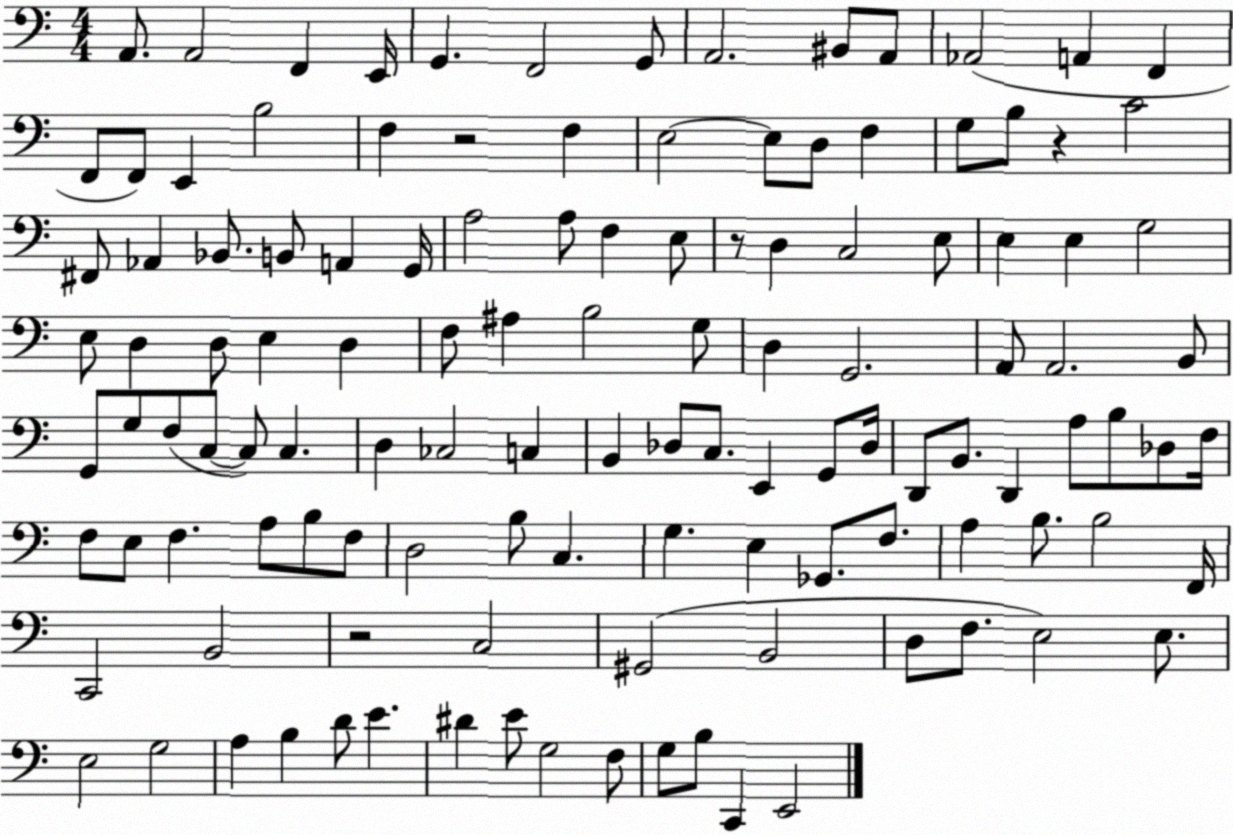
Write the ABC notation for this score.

X:1
T:
M:4/4
L:1/8
K:C clef=bass
A,,3/2 A,,4 F,,2 E,,/2 | G,,3 F,,4 G,, | A,,6 ^B,, A,, | (_A,,4 =A,,2 F,,2 |
F,, F,,) E,,2 B,4 | F,2 z4 F,2 | E,4- E, D, F,2 | G, B, z2 C4 |
^F,, _A,,2 _B,,3/2 =B,, =A,,2 G,,/2 | A,4 A, F,2 E, | z D,2 C,4 E, | E,2 E,2 G,4 |
E, D,2 D, E,2 D,2 | F, ^A,2 B,4 G, | D,2 G,,6 | A,, A,,6 B,, |
G,, G, (F, C,- C,) C,3 | D,2 _C,4 =C,2 | B,,2 _D, C,3/2 E,,2 G,, _D,/2 | D,, B,,3/2 D,,2 A, B, _D, F,/2 |
F, E, F,3 A, B, F, | D,4 B, C,3 | G,3 E,2 _G,,3/2 F,3/2 | A,2 B,3/2 B,4 F,,/2 |
C,,4 B,,4 | z4 C,4 | (^G,,4 B,,4 | D, F,3/2 E,4) E,3/2 |
E,4 G,4 | A,2 B,2 D E3 | ^D2 E G,4 F, | G, B, C,,2 E,,4 |]